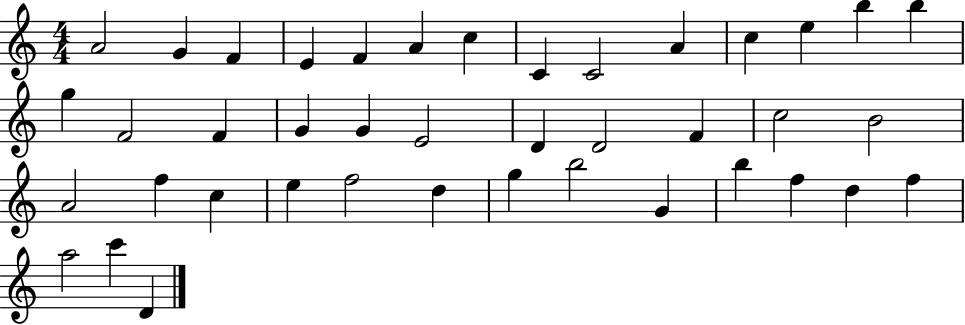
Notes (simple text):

A4/h G4/q F4/q E4/q F4/q A4/q C5/q C4/q C4/h A4/q C5/q E5/q B5/q B5/q G5/q F4/h F4/q G4/q G4/q E4/h D4/q D4/h F4/q C5/h B4/h A4/h F5/q C5/q E5/q F5/h D5/q G5/q B5/h G4/q B5/q F5/q D5/q F5/q A5/h C6/q D4/q